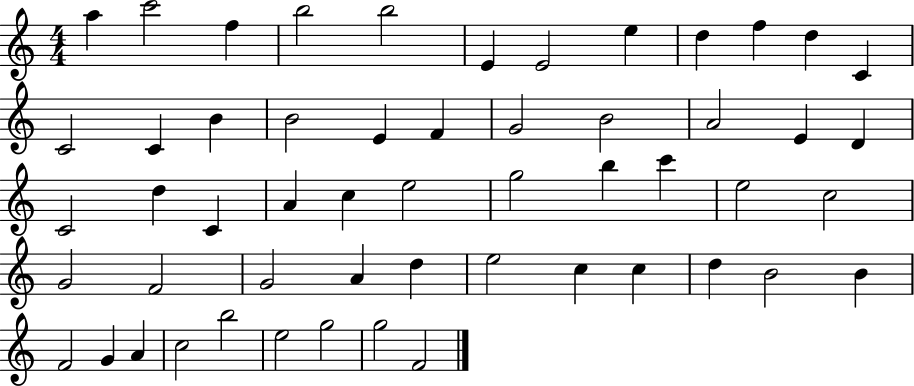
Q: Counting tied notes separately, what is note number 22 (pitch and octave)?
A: E4